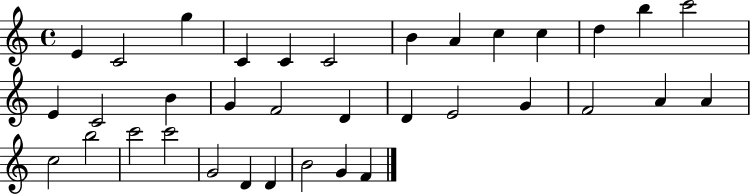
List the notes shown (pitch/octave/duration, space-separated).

E4/q C4/h G5/q C4/q C4/q C4/h B4/q A4/q C5/q C5/q D5/q B5/q C6/h E4/q C4/h B4/q G4/q F4/h D4/q D4/q E4/h G4/q F4/h A4/q A4/q C5/h B5/h C6/h C6/h G4/h D4/q D4/q B4/h G4/q F4/q